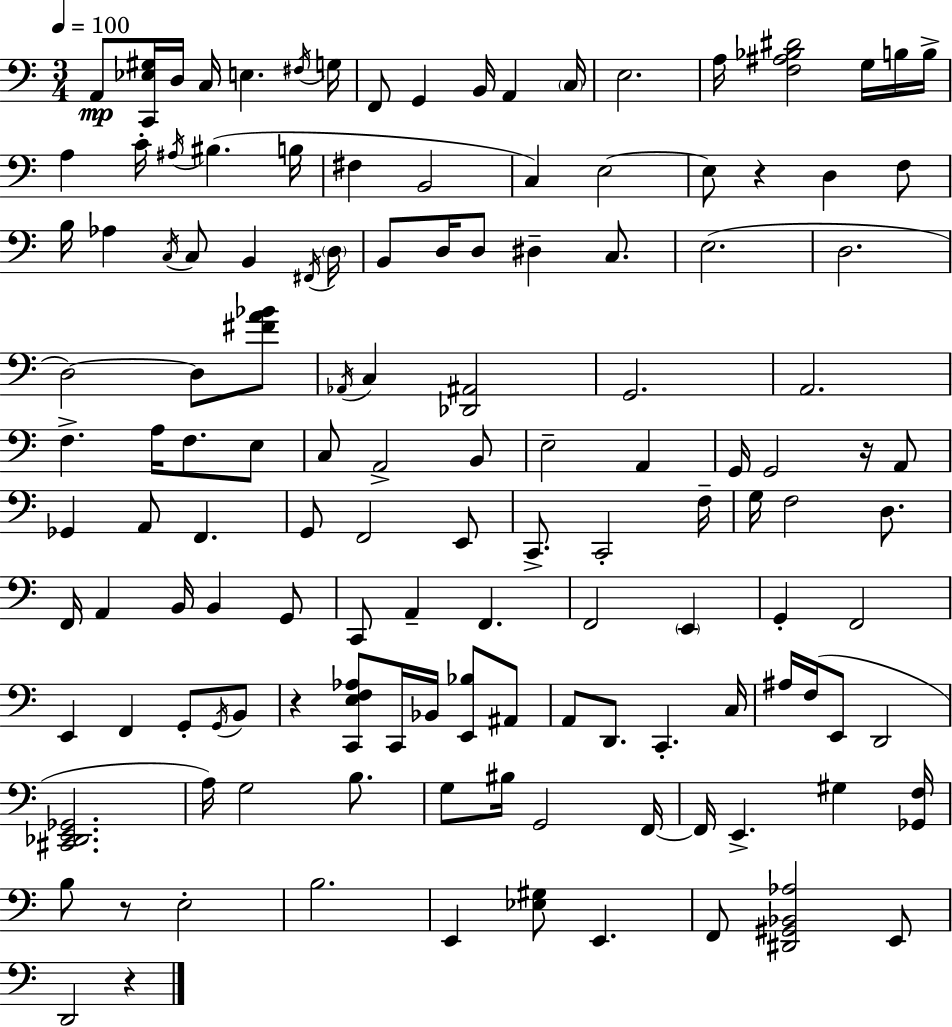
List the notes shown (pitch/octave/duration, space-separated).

A2/e [C2,Eb3,G#3]/s D3/s C3/s E3/q. {F#3/s} G3/s F2/e G2/q B2/s A2/q C3/s E3/h. A3/s [F3,A#3,Bb3,D#4]/h G3/s B3/s B3/s A3/q C4/s {A#3/s} B#3/q. B3/s F#3/q B2/h C3/q E3/h E3/e R/q D3/q F3/e B3/s Ab3/q {C3/s} C3/e B2/q {F#2/s} D3/s B2/e D3/s D3/e D#3/q C3/e. E3/h. D3/h. D3/h D3/e [F#4,A4,Bb4]/e {Ab2/s} C3/q [Db2,A#2]/h G2/h. A2/h. F3/q. A3/s F3/e. E3/e C3/e A2/h B2/e E3/h A2/q G2/s G2/h R/s A2/e Gb2/q A2/e F2/q. G2/e F2/h E2/e C2/e. C2/h F3/s G3/s F3/h D3/e. F2/s A2/q B2/s B2/q G2/e C2/e A2/q F2/q. F2/h E2/q G2/q F2/h E2/q F2/q G2/e {G2/s} B2/e R/q [C2,E3,F3,Ab3]/e C2/s Bb2/s [E2,Bb3]/e A#2/e A2/e D2/e. C2/q. C3/s A#3/s F3/s E2/e D2/h [C#2,Db2,E2,Gb2]/h. A3/s G3/h B3/e. G3/e B#3/s G2/h F2/s F2/s E2/q. G#3/q [Gb2,F3]/s B3/e R/e E3/h B3/h. E2/q [Eb3,G#3]/e E2/q. F2/e [D#2,G#2,Bb2,Ab3]/h E2/e D2/h R/q